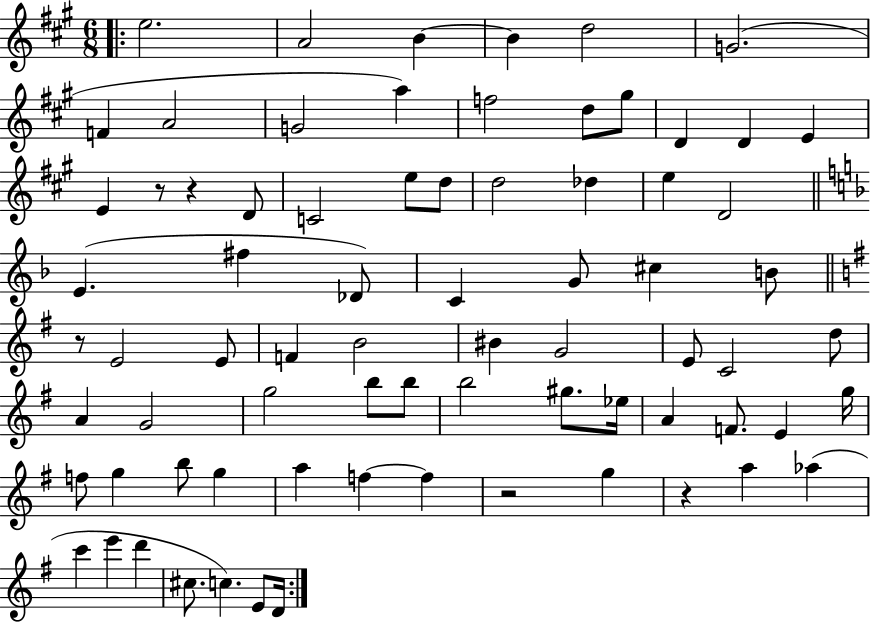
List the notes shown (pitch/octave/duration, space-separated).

E5/h. A4/h B4/q B4/q D5/h G4/h. F4/q A4/h G4/h A5/q F5/h D5/e G#5/e D4/q D4/q E4/q E4/q R/e R/q D4/e C4/h E5/e D5/e D5/h Db5/q E5/q D4/h E4/q. F#5/q Db4/e C4/q G4/e C#5/q B4/e R/e E4/h E4/e F4/q B4/h B#4/q G4/h E4/e C4/h D5/e A4/q G4/h G5/h B5/e B5/e B5/h G#5/e. Eb5/s A4/q F4/e. E4/q G5/s F5/e G5/q B5/e G5/q A5/q F5/q F5/q R/h G5/q R/q A5/q Ab5/q C6/q E6/q D6/q C#5/e. C5/q. E4/e D4/s